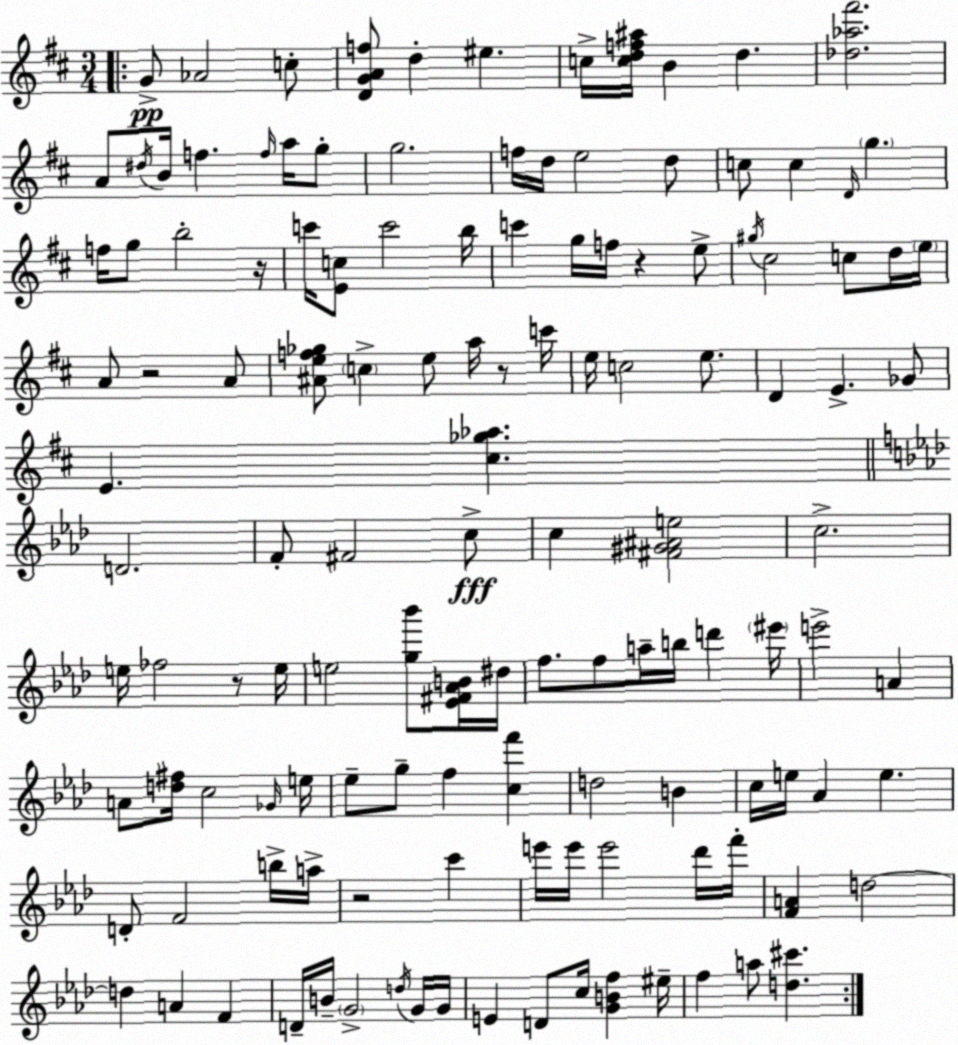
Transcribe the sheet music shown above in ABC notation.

X:1
T:
M:3/4
L:1/8
K:D
|: !pp!!accent!G _A4 .=c | [DGA=f] .d2 ^e3 | !accent!=c/2 [=cd=f^a]/2 B2 d3 | [_d_af']6 |
A {/^d/2} B/2 =f3 {=f/2} a/2 .g | g6 | =f/2 d/2 e4 d | =c =c2 {D/2} g3 |
=f/2 g .b4 z/2 | =c'/2 [E=c] =c'4 b/2 | =c'2 g/2 =f/2 z2 !accent!e | {/^g/2} c4 =c d/2 e/2 |
A z4 A | [^Ae=f_g] !accent!=c2 e =a/2 z =c'/2 | e/2 =c4 e3/2 | D2 !accent!E3 _G |
E3 [c_g_a]3 ||
K:Ab
=D6 | .F ^F4 !fff!!accent!c | c2 [^F^G^A=e]4 | !accent!c6 |
=e/2 _f4 z =e/2 | =e4 [gb'] [_E^FA=B]/2 ^d/2 | f3/2 f !tenuto!=a/2 =b/2 =d'2 ^e'/2 | !accent!=e'4 =A2 |
=A [=d^f]/2 c4 {_G/2} =e/2 | !tenuto!e !tenuto!g f2 [cf']2 | =d4 =B2 | c/2 =e/2 A2 =e3 |
.=D F4 !accent!=b/2 !accent!=a/2 | z4 c'2 | =e'/2 =e'/2 =e'4 d'/2 .f'/2 | [F=A]2 =d4- |
=d2 =A2 F2 | !tenuto!=D/2 !tenuto!=B/2 !accent!G4 {/=d/2} G/2 G/2 | =E2 =D c/2 [G=Bf]2 !tenuto!^e/2 | f2 =a [=d^c']3 :|